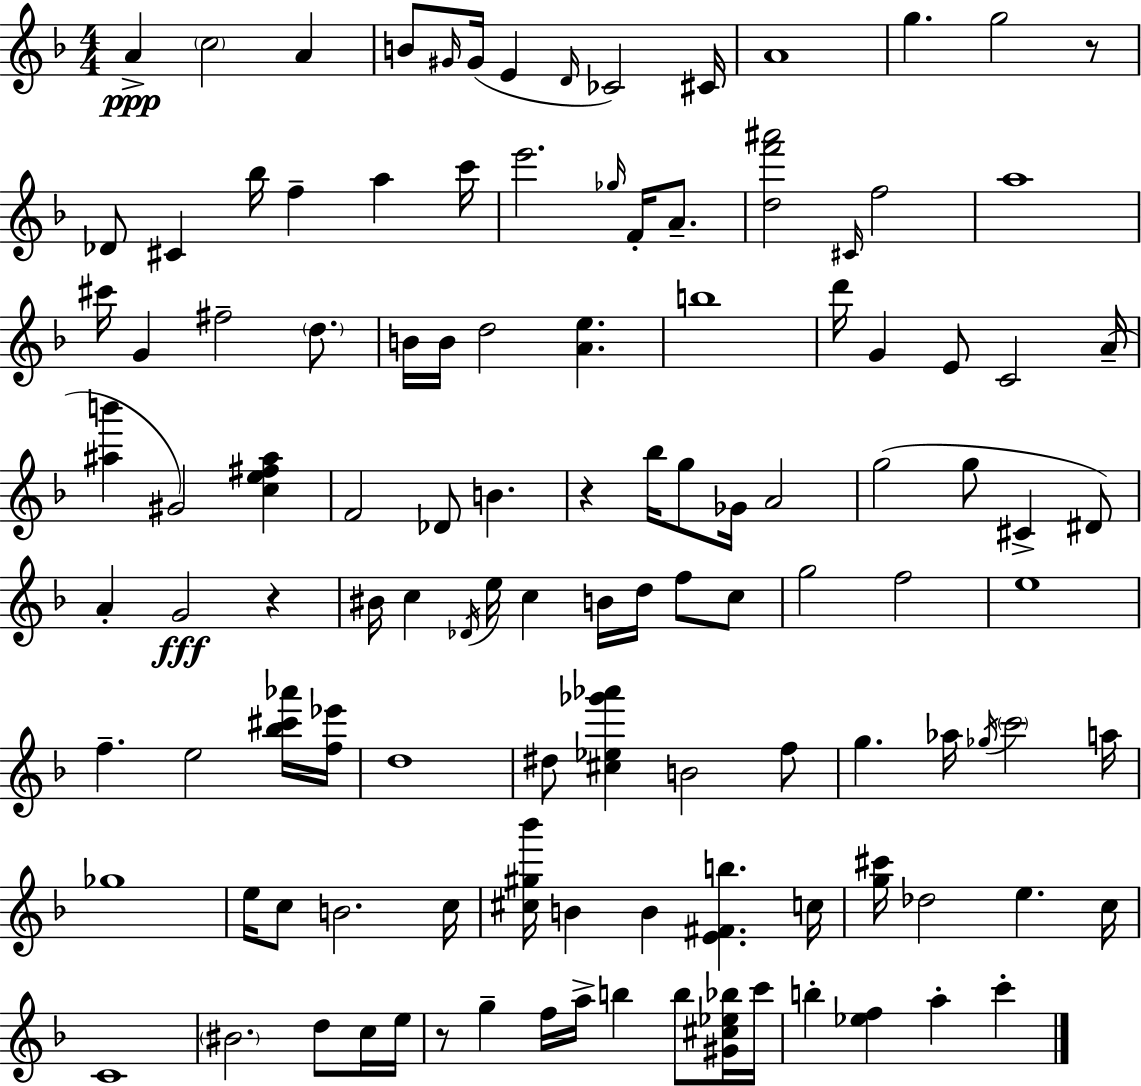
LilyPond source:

{
  \clef treble
  \numericTimeSignature
  \time 4/4
  \key f \major
  a'4->\ppp \parenthesize c''2 a'4 | b'8 \grace { gis'16 } gis'16( e'4 \grace { d'16 } ces'2) cis'16 | a'1 | g''4. g''2 r8 | \break des'8 cis'4 bes''16 f''4-- a''4 c'''16 | e'''2. \grace { ges''16 } f'16-. a'8.-- | <d'' f''' ais'''>2 \grace { cis'16 } f''2 | a''1 | \break cis'''16 g'4 fis''2-- \parenthesize d''8. | b'16 b'16 d''2 <a' e''>4. | b''1 | d'''16 g'4 e'8 c'2 a'16--( | \break <ais'' b'''>4 gis'2) <c'' e'' fis'' ais''>4 | f'2 des'8 b'4. | r4 bes''16 g''8 ges'16 a'2 | g''2( g''8 cis'4-> dis'8) | \break a'4-. g'2\fff r4 | bis'16 c''4 \acciaccatura { des'16 } e''16 c''4 b'16 d''16 f''8 c''8 | g''2 f''2 | e''1 | \break f''4.-- e''2 <bes'' cis''' aes'''>16 <f'' ees'''>16 | d''1 | dis''8 <cis'' ees'' ges''' aes'''>4 b'2 f''8 | g''4. aes''16 \acciaccatura { ges''16 } \parenthesize c'''2 a''16 | \break ges''1 | e''16 c''8 b'2. c''16 | <cis'' gis'' bes'''>16 b'4 b'4 <e' fis' b''>4. c''16 | <g'' cis'''>16 des''2 e''4. c''16 | \break c'1 | \parenthesize bis'2. d''8 c''16 e''16 | r8 g''4-- f''16 a''16-> b''4 b''8 <gis' cis'' ees'' bes''>16 c'''16 | b''4-. <ees'' f''>4 a''4-. c'''4-. | \break \bar "|."
}